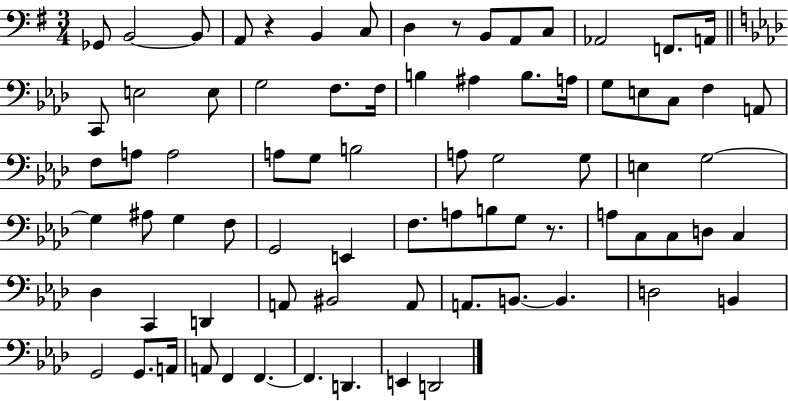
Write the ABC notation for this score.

X:1
T:
M:3/4
L:1/8
K:G clef=bass
_G,, B,,4- B,, | A,, z2 B,,2 C, | D,2 z B,, A,, C, | _A,,4 =F,,3/2 =A,,/2 ||
K:Ab clef=bass
C,, =E,4 =E, | G,4 F,3/2 F,/2 | =B,2 ^A,2 =B,3/2 =A,/2 | G, =E, C, F,2 =A,, |
F, =A, =A,4 | =A, G, =B,4 | =A, G,4 G, | =E,2 G,4- |
G,2 ^A, G,2 F, | G,,4 =E,,2 | F,3/2 =A, =B, G, z3/2 | =A, C, C, =D, C,2 |
D,2 C,,2 =D,,2 | =A,, ^B,,4 =A,, | =A,,3/2 =B,,3/2- =B,,3 | =D,4 =B,,2 |
G,,4 G,,3/2 =A,,/2 | =A,, F,,2 F,,3- | F,,3 =D,,3 | =E,,2 =D,,4 |]